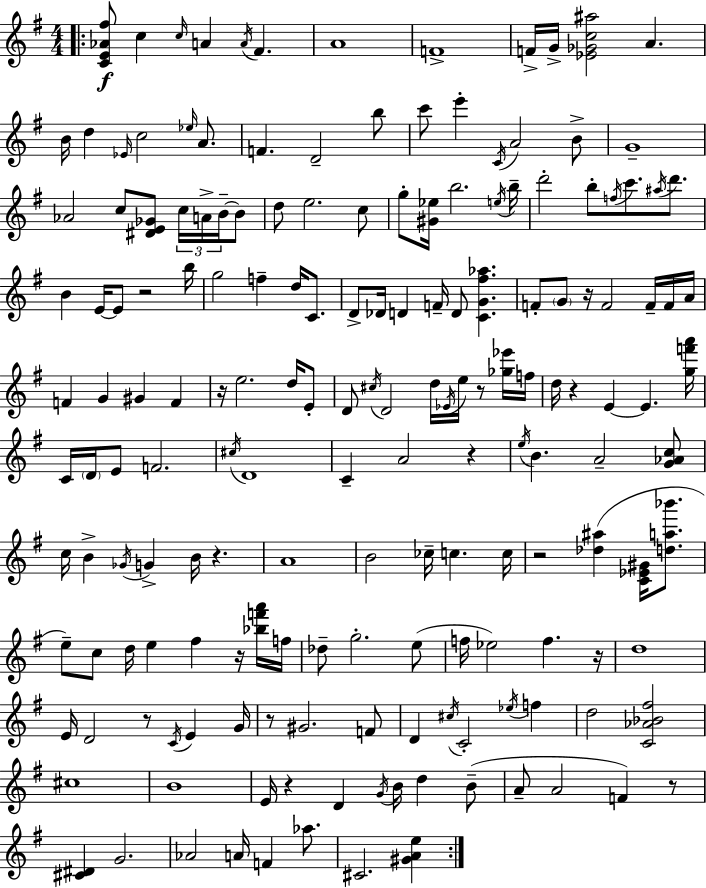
[C4,E4,Ab4,F#5]/e C5/q {C5/s} A4/q {A4/s} F#4/q. A4/w F4/w F4/s G4/s [Eb4,Gb4,C5,A#5]/h A4/q. B4/s D5/q {Eb4/s} C5/h {Eb5/s} A4/e. F4/q. D4/h B5/e C6/e E6/q {C4/s} A4/h B4/e G4/w Ab4/h C5/e [D#4,E4,Gb4]/e 3(C5/s A4/s B4/s) B4/e D5/e E5/h. C5/e G5/e [G#4,Eb5]/s B5/h. {E5/s} B5/s D6/h B5/e {F5/s} C6/e. {A#5/s} D6/e. B4/q E4/s E4/e R/h B5/s G5/h F5/q D5/s C4/e. D4/e Db4/s D4/q F4/s D4/e [C4,G4,F#5,Ab5]/q. F4/e G4/e R/s F4/h F4/s F4/s A4/s F4/q G4/q G#4/q F4/q R/s E5/h. D5/s E4/e D4/e {C#5/s} D4/h D5/s {Eb4/s} E5/s R/e [Gb5,Eb6]/s F5/s D5/s R/q E4/q E4/q. [G5,F6,A6]/s C4/s D4/s E4/e F4/h. {C#5/s} D4/w C4/q A4/h R/q {E5/s} B4/q. A4/h [G4,Ab4,C5]/e C5/s B4/q {Gb4/s} G4/q B4/s R/q. A4/w B4/h Cb5/s C5/q. C5/s R/h [Db5,A#5]/q [C4,Eb4,G#4]/s [D5,A5,Bb6]/e. E5/e C5/e D5/s E5/q F#5/q R/s [Bb5,F6,A6]/s F5/s Db5/e G5/h. E5/e F5/s Eb5/h F5/q. R/s D5/w E4/s D4/h R/e {C4/s} E4/q G4/s R/e G#4/h. F4/e D4/q {C#5/s} C4/h {Eb5/s} F5/q D5/h [C4,Ab4,Bb4,F#5]/h C#5/w B4/w E4/s R/q D4/q {G4/s} B4/s D5/q B4/e A4/e A4/h F4/q R/e [C#4,D#4]/q G4/h. Ab4/h A4/s F4/q Ab5/e. C#4/h. [G#4,A4,E5]/q